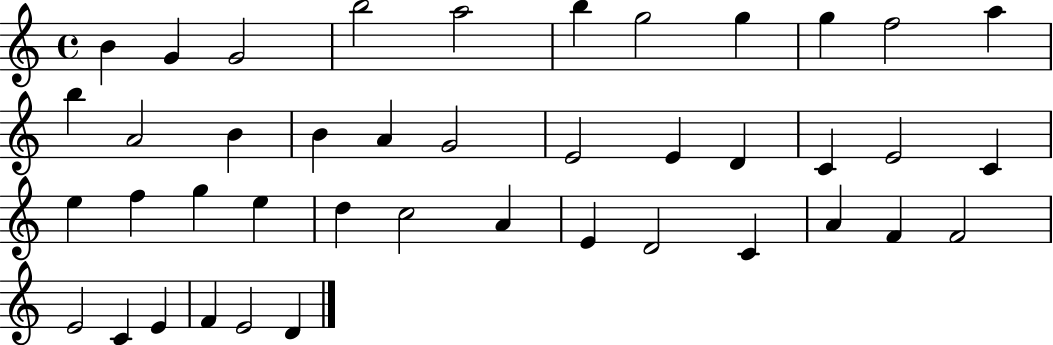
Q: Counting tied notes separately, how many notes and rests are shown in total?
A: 42